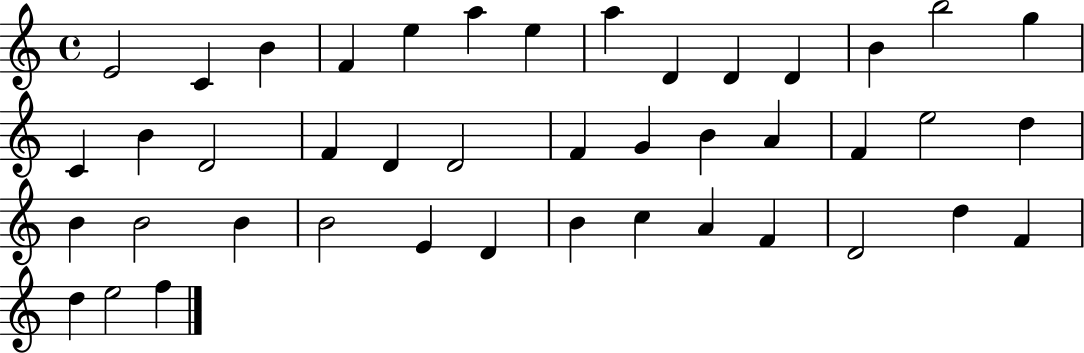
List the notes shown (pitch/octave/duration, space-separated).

E4/h C4/q B4/q F4/q E5/q A5/q E5/q A5/q D4/q D4/q D4/q B4/q B5/h G5/q C4/q B4/q D4/h F4/q D4/q D4/h F4/q G4/q B4/q A4/q F4/q E5/h D5/q B4/q B4/h B4/q B4/h E4/q D4/q B4/q C5/q A4/q F4/q D4/h D5/q F4/q D5/q E5/h F5/q